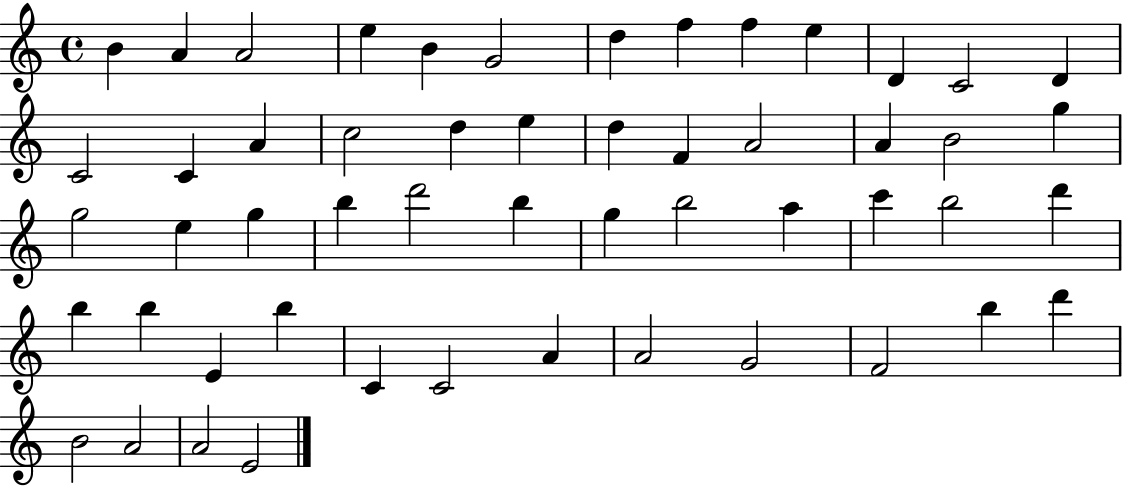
X:1
T:
M:C
L:1/8
K:C
B2 A2 A4 | e2 B2 G4 | d2 f2 f2 e2 | D2 C4 D2 |
C4 C2 A2 | c4 d2 e2 | d2 F2 A4 | A2 B4 g2 |
g4 e2 g2 | b2 d'4 b2 | g2 b4 a2 | c'2 b4 d'2 |
b2 b2 E2 b2 | C2 C4 A2 | A4 G4 | F4 b2 d'2 |
B4 A4 | A4 E4 |]